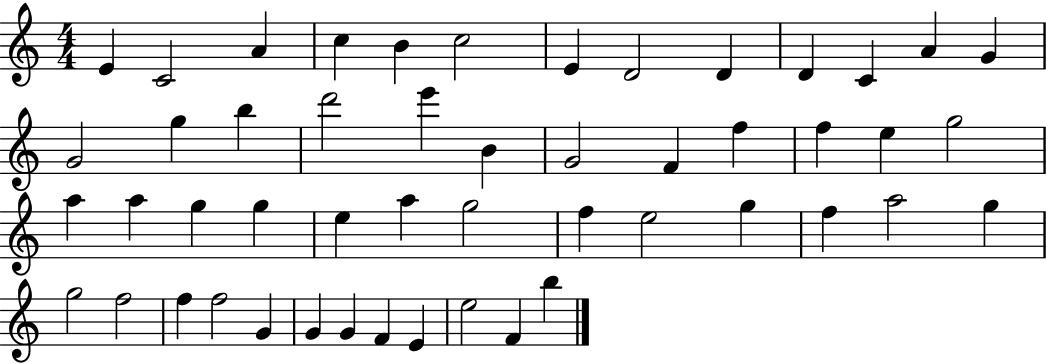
X:1
T:
M:4/4
L:1/8
K:C
E2 C4 A2 | c2 B2 c4 | E2 D4 D2 | D2 C2 A2 G2 |
G4 g2 b2 | d'4 e'2 B2 | G4 F2 f2 | f2 e2 g4 |
a2 a2 g2 g2 | e2 a2 g4 | f2 e4 g2 | f2 a4 g2 |
g4 f4 | f2 f4 G2 | G2 G2 F2 E2 | e4 F2 b2 |]